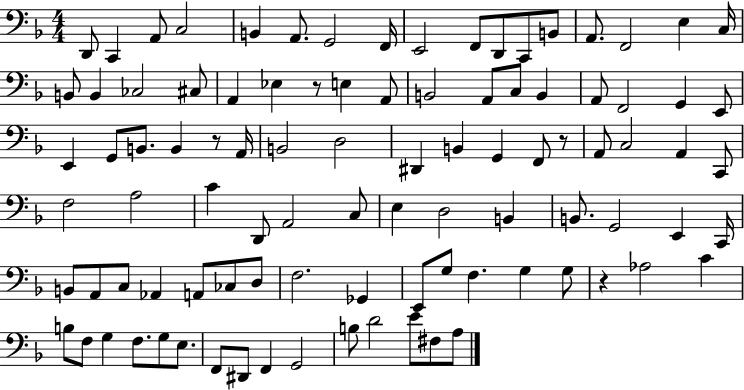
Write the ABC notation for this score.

X:1
T:
M:4/4
L:1/8
K:F clef=bass
D,, C,,2 A,, C,4 | =B,,2 A,,3/2 G,,4 F,,/2 | E,,4 F,, D,, C,, =B,, | A,,3/2 F,,4 E,2 C,/2 |
=B,, =B,,2 _C,4 ^C, | A,,2 _E,2 z =E,2 A,, | =B,,4 A,, C, =B,,2 | A,, F,,4 G,,2 E,, |
E,,2 G,, =B,,3/2 =B,,2 z A,,/2 | =B,,4 D,4 | ^D,,2 =B,,2 G,,2 F,, z | A,, C,4 A,,2 C,, |
F,4 A,4 | C2 D,, A,,4 C, | E,2 D,4 =B,,2 | =B,,3/2 G,,4 E,,2 C,,/2 |
=B,, A,, C, _A,,2 =A,, _C, D, | F,6 _G,,2 | E,, G, F,3 G,2 G, | z2 _A,4 C2 |
=B, F, G,2 F,3/2 G, E,3/2 | F,, ^D,, F,,2 G,,4 | =B, D4 E ^F, A, |]